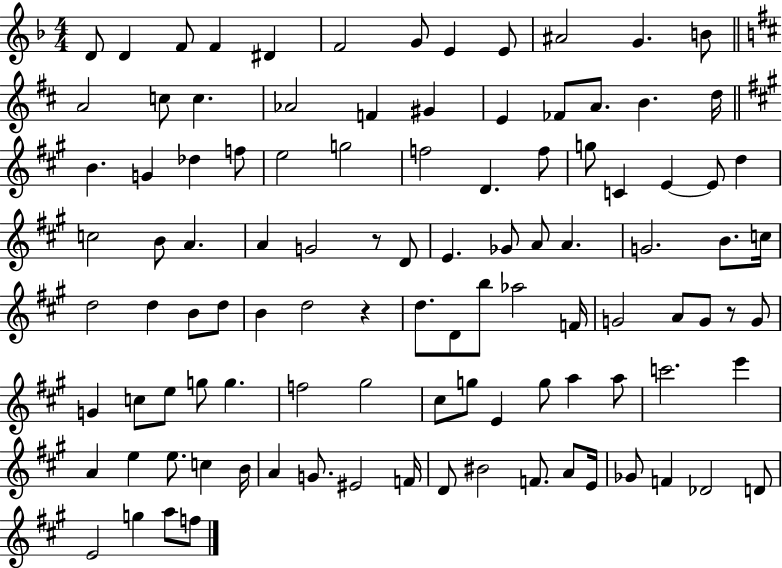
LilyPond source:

{
  \clef treble
  \numericTimeSignature
  \time 4/4
  \key f \major
  d'8 d'4 f'8 f'4 dis'4 | f'2 g'8 e'4 e'8 | ais'2 g'4. b'8 | \bar "||" \break \key b \minor a'2 c''8 c''4. | aes'2 f'4 gis'4 | e'4 fes'8 a'8. b'4. d''16 | \bar "||" \break \key a \major b'4. g'4 des''4 f''8 | e''2 g''2 | f''2 d'4. f''8 | g''8 c'4 e'4~ e'8 d''4 | \break c''2 b'8 a'4. | a'4 g'2 r8 d'8 | e'4. ges'8 a'8 a'4. | g'2. b'8. c''16 | \break d''2 d''4 b'8 d''8 | b'4 d''2 r4 | d''8. d'8 b''8 aes''2 f'16 | g'2 a'8 g'8 r8 g'8 | \break g'4 c''8 e''8 g''8 g''4. | f''2 gis''2 | cis''8 g''8 e'4 g''8 a''4 a''8 | c'''2. e'''4 | \break a'4 e''4 e''8. c''4 b'16 | a'4 g'8. eis'2 f'16 | d'8 bis'2 f'8. a'8 e'16 | ges'8 f'4 des'2 d'8 | \break e'2 g''4 a''8 f''8 | \bar "|."
}